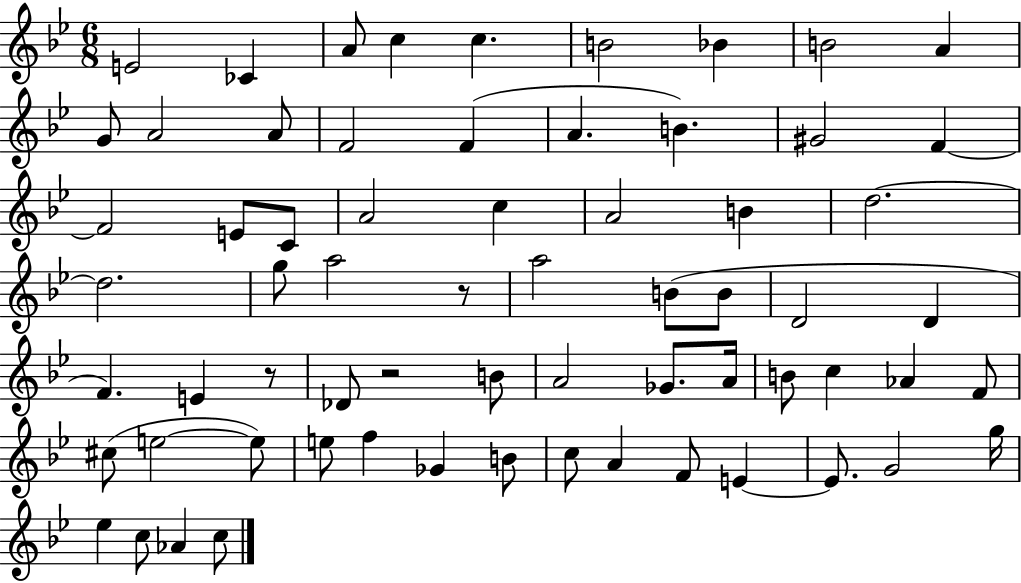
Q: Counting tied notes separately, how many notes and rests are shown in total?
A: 66